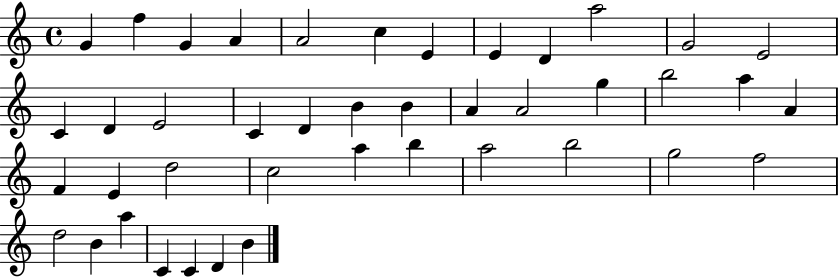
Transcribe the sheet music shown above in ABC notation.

X:1
T:
M:C
L:1/8
K:C
G2 f2 G2 A2 | A4 c2 E2 | E2 D2 a4 | G4 E4 |
C2 D2 E4 | C2 D2 B2 B2 | A2 A4 g2 | b4 a2 A2 |
F2 E2 d4 | c4 a2 b2 | a4 b4 | g4 f4 |
d4 B2 a2 | C2 C2 D2 B2 |]